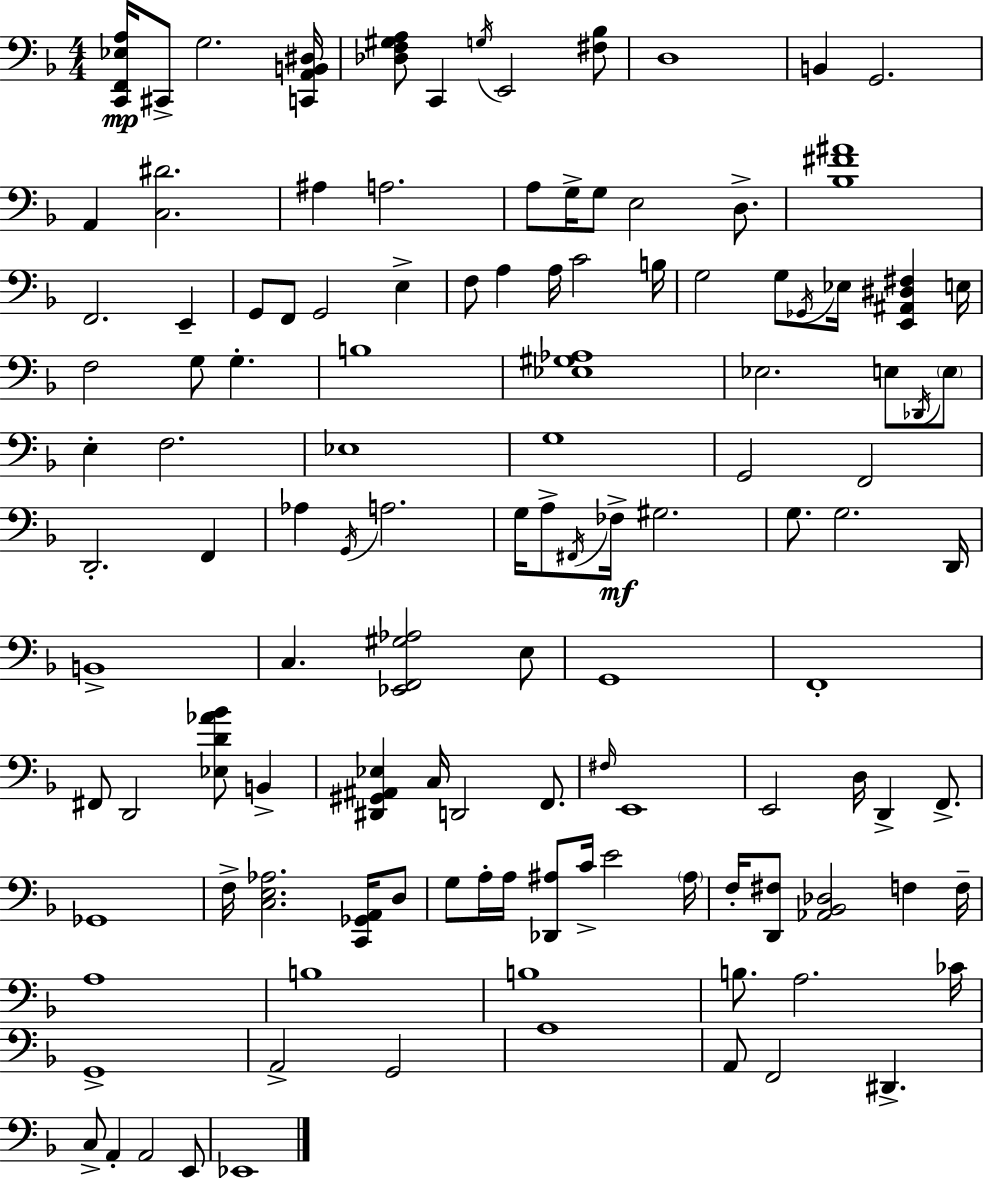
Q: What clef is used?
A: bass